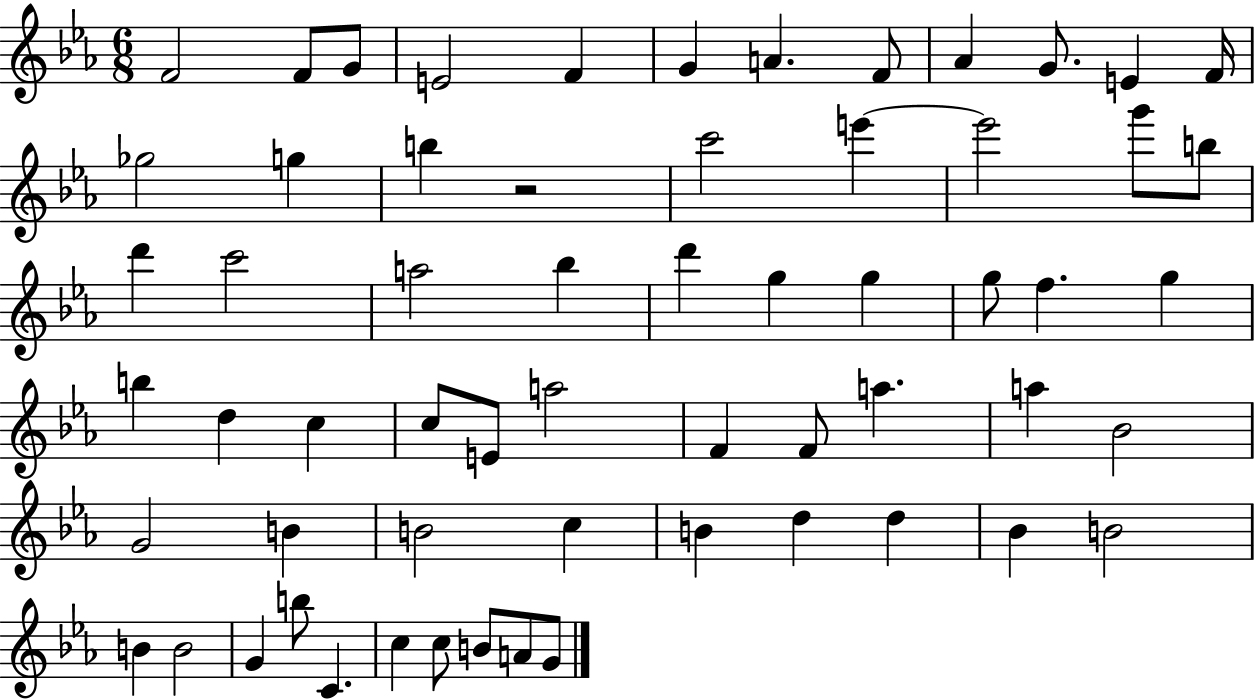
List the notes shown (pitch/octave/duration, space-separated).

F4/h F4/e G4/e E4/h F4/q G4/q A4/q. F4/e Ab4/q G4/e. E4/q F4/s Gb5/h G5/q B5/q R/h C6/h E6/q E6/h G6/e B5/e D6/q C6/h A5/h Bb5/q D6/q G5/q G5/q G5/e F5/q. G5/q B5/q D5/q C5/q C5/e E4/e A5/h F4/q F4/e A5/q. A5/q Bb4/h G4/h B4/q B4/h C5/q B4/q D5/q D5/q Bb4/q B4/h B4/q B4/h G4/q B5/e C4/q. C5/q C5/e B4/e A4/e G4/e